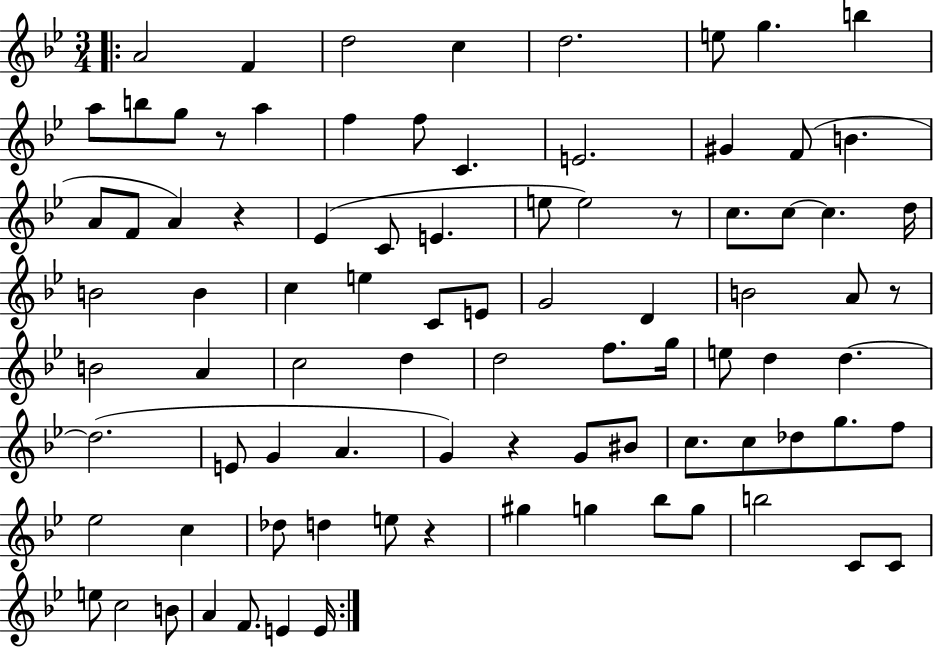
A4/h F4/q D5/h C5/q D5/h. E5/e G5/q. B5/q A5/e B5/e G5/e R/e A5/q F5/q F5/e C4/q. E4/h. G#4/q F4/e B4/q. A4/e F4/e A4/q R/q Eb4/q C4/e E4/q. E5/e E5/h R/e C5/e. C5/e C5/q. D5/s B4/h B4/q C5/q E5/q C4/e E4/e G4/h D4/q B4/h A4/e R/e B4/h A4/q C5/h D5/q D5/h F5/e. G5/s E5/e D5/q D5/q. D5/h. E4/e G4/q A4/q. G4/q R/q G4/e B#4/e C5/e. C5/e Db5/e G5/e. F5/e Eb5/h C5/q Db5/e D5/q E5/e R/q G#5/q G5/q Bb5/e G5/e B5/h C4/e C4/e E5/e C5/h B4/e A4/q F4/e. E4/q E4/s